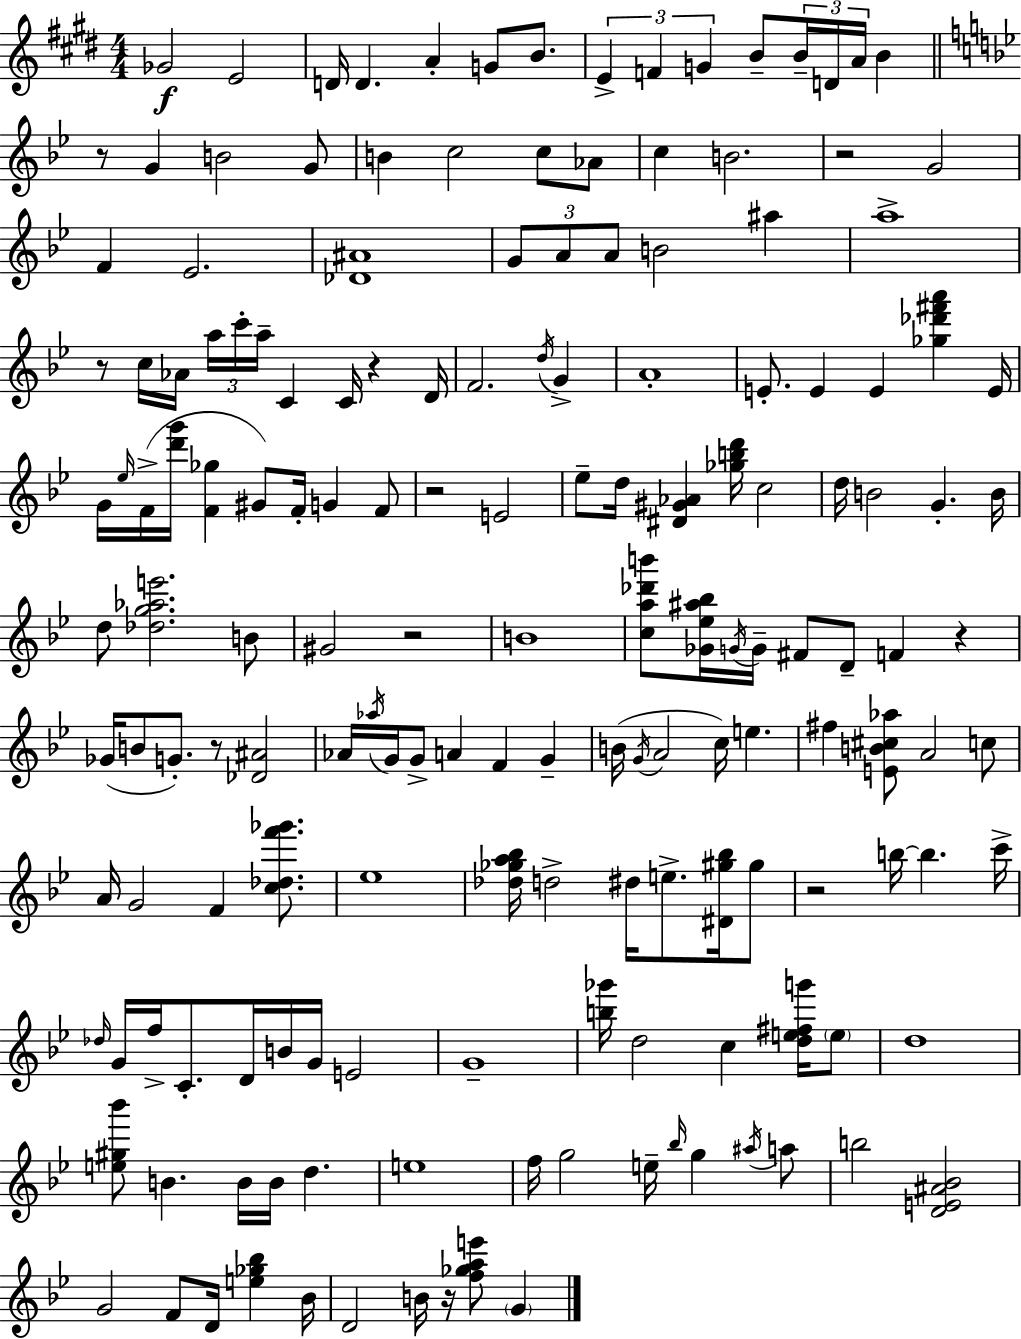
Gb4/h E4/h D4/s D4/q. A4/q G4/e B4/e. 3(E4/q F4/q G4/q) B4/e 3(B4/s D4/s A4/s) B4/q R/e G4/q B4/h G4/e B4/q C5/h C5/e Ab4/e C5/q B4/h. R/h G4/h F4/q Eb4/h. [Db4,A#4]/w 3(G4/e A4/e A4/e) B4/h A#5/q A5/w R/e C5/s Ab4/s 3(A5/s C6/s A5/s) C4/q C4/s R/q D4/s F4/h. {D5/s} G4/q A4/w E4/e. E4/q E4/q [Gb5,Db6,F#6,A6]/q E4/s G4/s {Eb5/s} F4/s [D6,G6]/s [F4,Gb5]/q G#4/e F4/s G4/q F4/e R/h E4/h Eb5/e D5/s [D#4,G#4,Ab4]/q [Gb5,B5,D6]/s C5/h D5/s B4/h G4/q. B4/s D5/e [Db5,G5,Ab5,E6]/h. B4/e G#4/h R/h B4/w [C5,A5,Db6,B6]/e [Gb4,Eb5,A#5,Bb5]/s {G4/s} G4/s F#4/e D4/e F4/q R/q Gb4/s B4/e G4/e. R/e [Db4,A#4]/h Ab4/s {Ab5/s} G4/s G4/e A4/q F4/q G4/q B4/s {G4/s} A4/h C5/s E5/q. F#5/q [E4,B4,C#5,Ab5]/e A4/h C5/e A4/s G4/h F4/q [C5,Db5,F6,Gb6]/e. Eb5/w [Db5,Gb5,A5,Bb5]/s D5/h D#5/s E5/e. [D#4,G#5,Bb5]/s G#5/e R/h B5/s B5/q. C6/s {Db5/s} G4/s F5/s C4/e. D4/s B4/s G4/s E4/h G4/w [B5,Gb6]/s D5/h C5/q [D5,E5,F#5,G6]/s E5/e D5/w [E5,G#5,Bb6]/e B4/q. B4/s B4/s D5/q. E5/w F5/s G5/h E5/s {Bb5/s} G5/q {A#5/s} A5/e B5/h [D4,E4,A#4,Bb4]/h G4/h F4/e D4/s [E5,Gb5,Bb5]/q Bb4/s D4/h B4/s R/s [F5,Gb5,A5,E6]/e G4/q